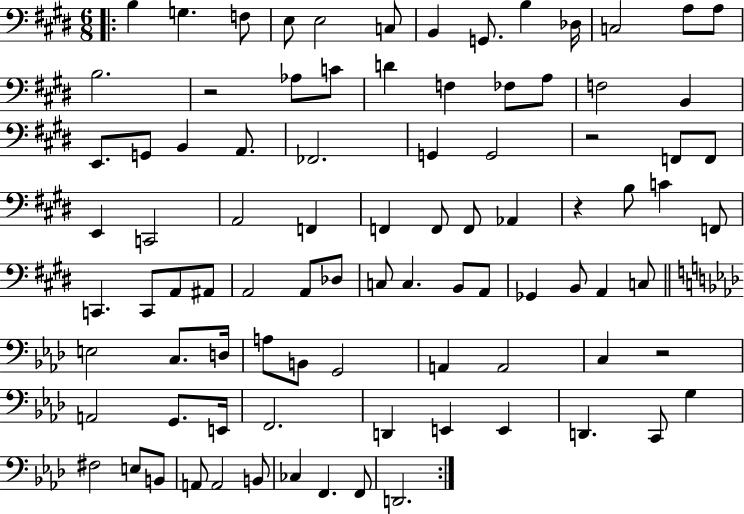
{
  \clef bass
  \numericTimeSignature
  \time 6/8
  \key e \major
  \repeat volta 2 { \bar ".|:" b4 g4. f8 | e8 e2 c8 | b,4 g,8. b4 des16 | c2 a8 a8 | \break b2. | r2 aes8 c'8 | d'4 f4 fes8 a8 | f2 b,4 | \break e,8. g,8 b,4 a,8. | fes,2. | g,4 g,2 | r2 f,8 f,8 | \break e,4 c,2 | a,2 f,4 | f,4 f,8 f,8 aes,4 | r4 b8 c'4 f,8 | \break c,4. c,8 a,8 ais,8 | a,2 a,8 des8 | c8 c4. b,8 a,8 | ges,4 b,8 a,4 c8 | \break \bar "||" \break \key aes \major e2 c8. d16 | a8 b,8 g,2 | a,4 a,2 | c4 r2 | \break a,2 g,8. e,16 | f,2. | d,4 e,4 e,4 | d,4. c,8 g4 | \break fis2 e8 b,8 | a,8 a,2 b,8 | ces4 f,4. f,8 | d,2. | \break }
}